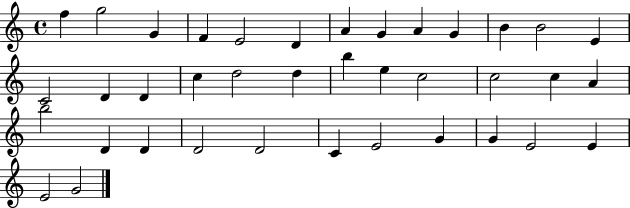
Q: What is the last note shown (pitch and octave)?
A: G4